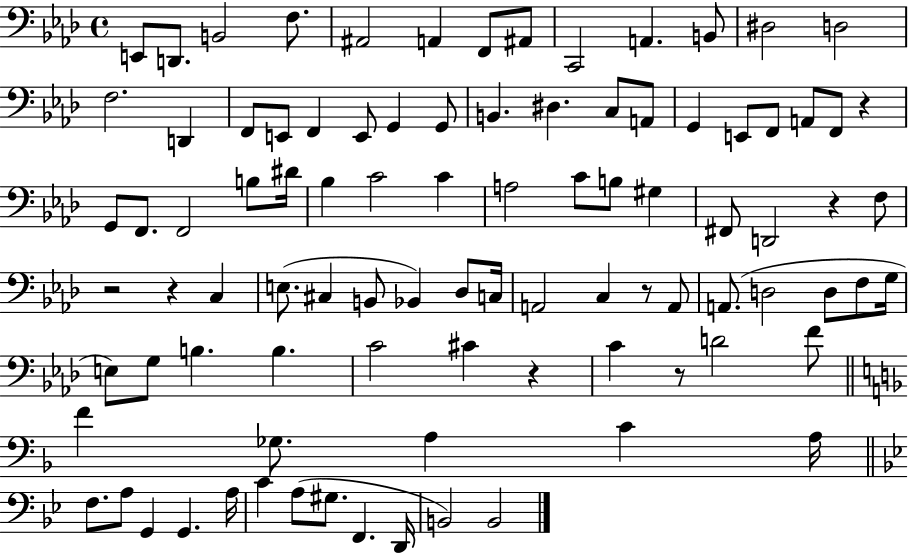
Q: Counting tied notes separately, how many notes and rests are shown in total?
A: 93